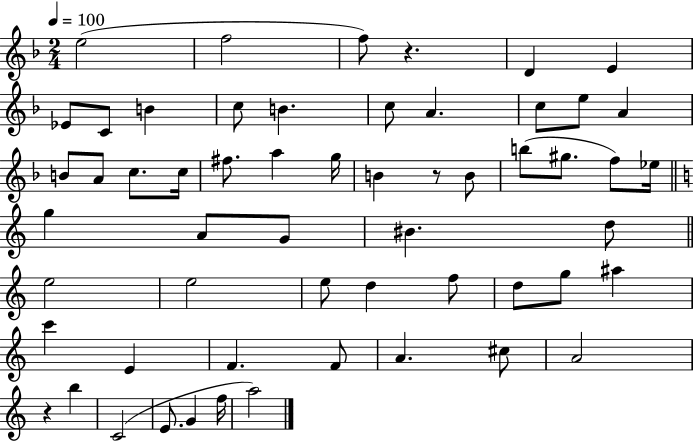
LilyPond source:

{
  \clef treble
  \numericTimeSignature
  \time 2/4
  \key f \major
  \tempo 4 = 100
  e''2( | f''2 | f''8) r4. | d'4 e'4 | \break ees'8 c'8 b'4 | c''8 b'4. | c''8 a'4. | c''8 e''8 a'4 | \break b'8 a'8 c''8. c''16 | fis''8. a''4 g''16 | b'4 r8 b'8 | b''8( gis''8. f''8) ees''16 | \break \bar "||" \break \key c \major g''4 a'8 g'8 | bis'4. d''8 | \bar "||" \break \key a \minor e''2 | e''2 | e''8 d''4 f''8 | d''8 g''8 ais''4 | \break c'''4 e'4 | f'4. f'8 | a'4. cis''8 | a'2 | \break r4 b''4 | c'2( | e'8. g'4 f''16 | a''2) | \break \bar "|."
}